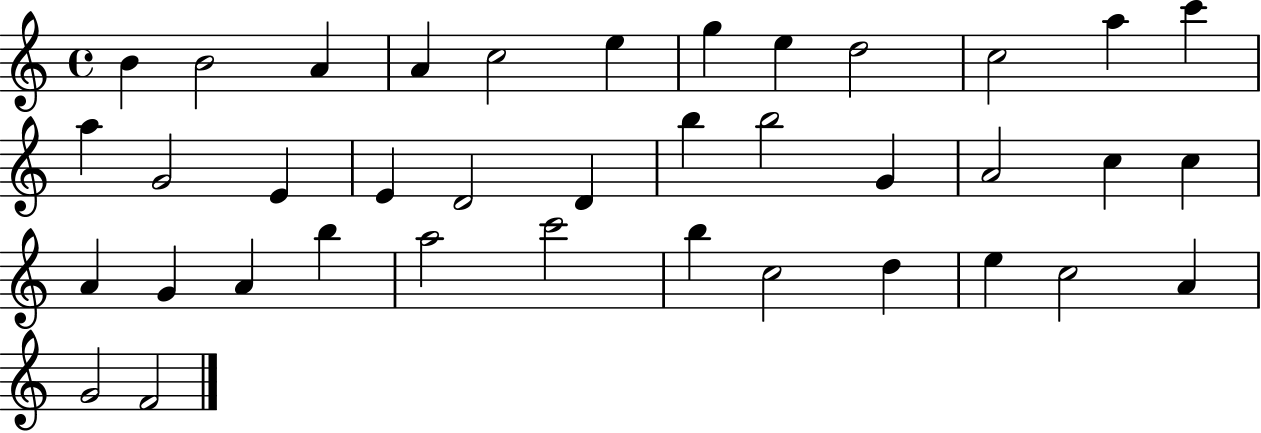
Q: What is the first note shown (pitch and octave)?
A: B4